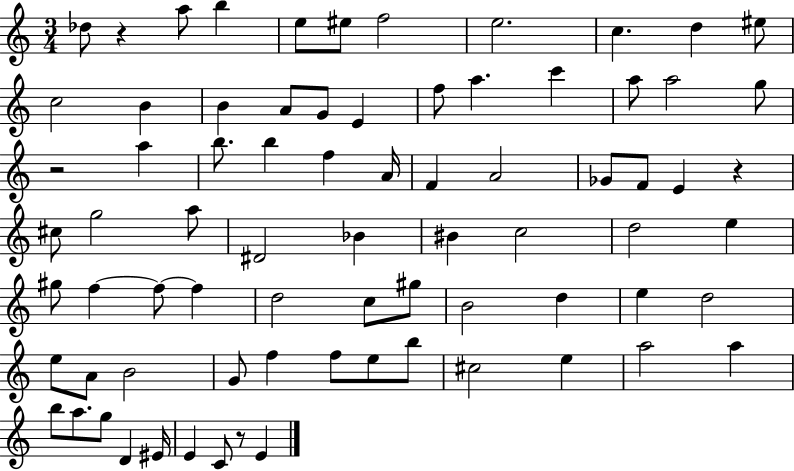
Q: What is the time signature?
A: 3/4